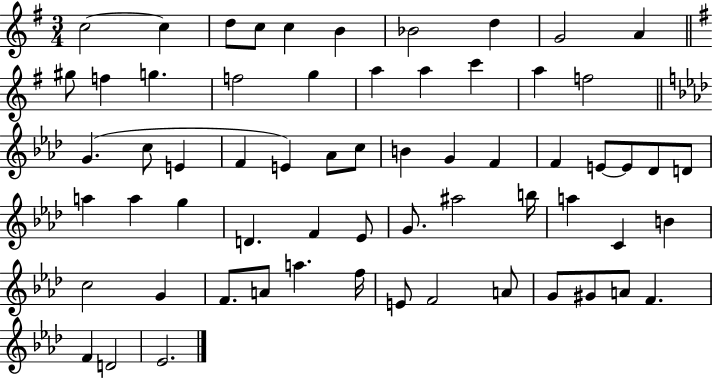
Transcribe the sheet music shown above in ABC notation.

X:1
T:
M:3/4
L:1/8
K:G
c4- c2 | d c c2 B2 | _B4 d2 | G4 A2 ||
K:Em
^g =f2 =g3 | =f4 g2 | a2 a2 c'2 | a2 =f4 ||
K:Ab
(G3 c =E2 | F2 =E2) A c | =B2 G2 F2 | F2 =E- =E D =D |
=a2 =a2 g2 | =D3 F2 E | G3/2 ^a4 =b/2 | =a2 C2 =B2 |
c4 G2 | F3/2 =A =a3 f/2 | =E F4 =A | G ^G =A F3 |
F2 =D4 | E6 |]